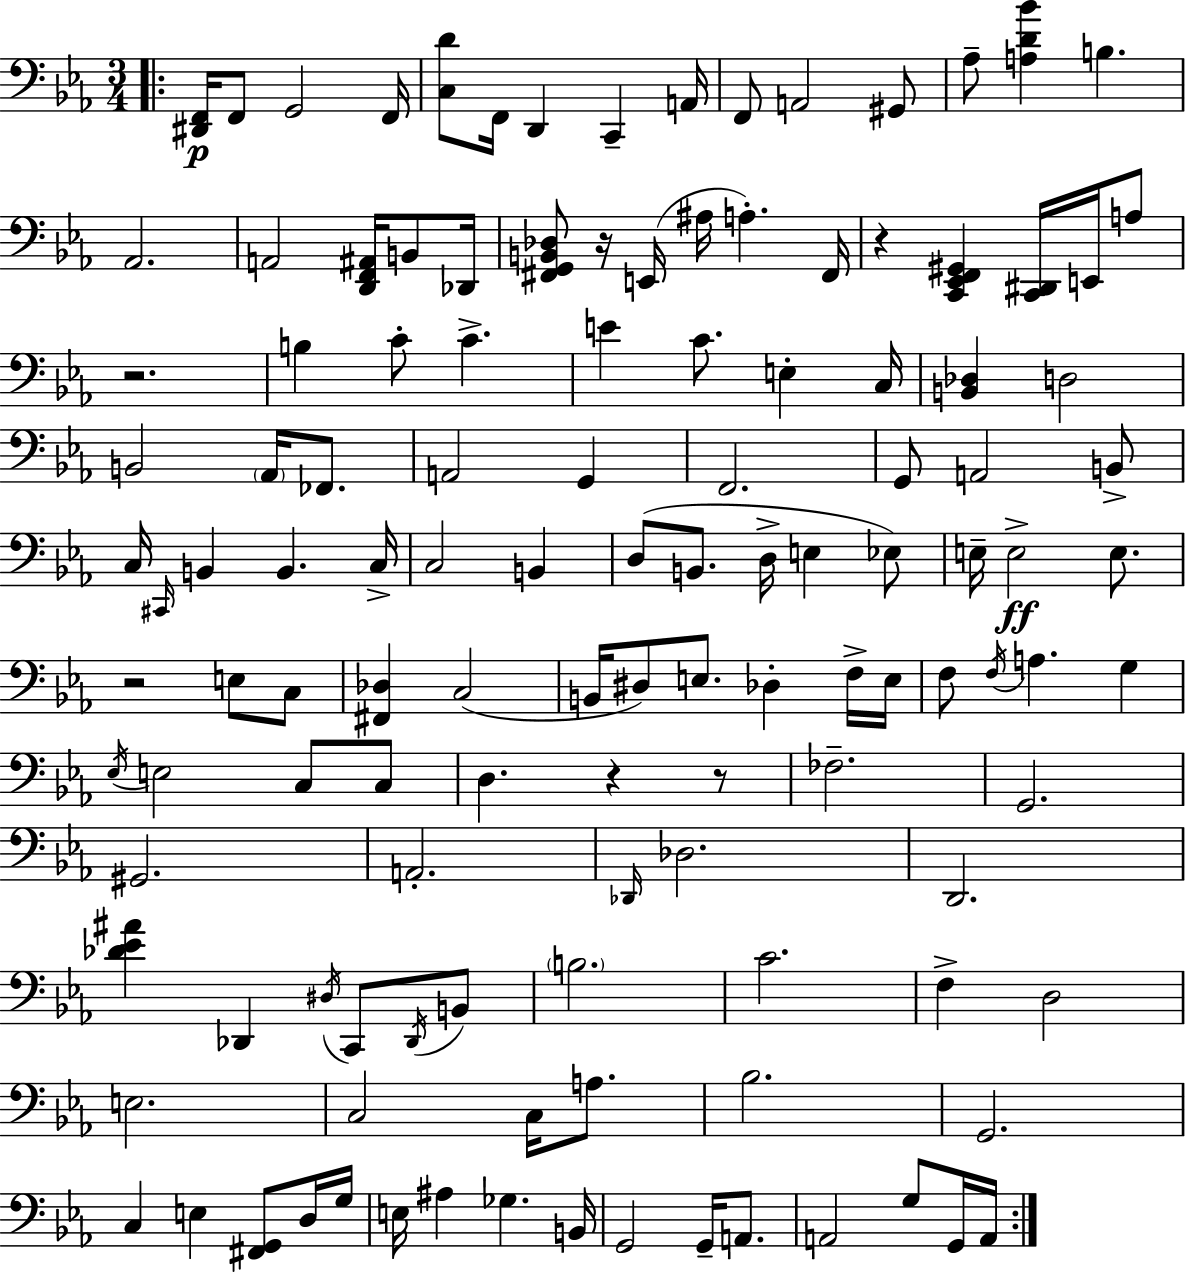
X:1
T:
M:3/4
L:1/8
K:Cm clef=bass
|: !p![^D,,F,,]/2 F,, G,,4 F,,/2 | [C,D] F,,/2 D,,2 !tenuto!C,,2 =A,,/2 | F,, =A,,4 ^G,, | !tenuto!A, [=A,DB]2 =B,3 |
A,,6 | =A,,4 [D,,F,,^A,,]/2 =B,, _D,,/2 | [^F,,G,,=B,,_D,] z/2 (=E,,/2 ^A,/2 .=A,3) ^F,,/2 | z2 [C,,E,,F,,^G,,]2 [C,,^D,,]/2 =E,,/2 =A, |
z6 | =B,2 .C !accent!C3 | =E2 C3/2 .=E,2 C,/2 | [=B,,_D,]2 =D,4 |
=B,,4 A,,/2 _F,,3/2 | =A,,4 G,,2 | F,,6 | G,, =A,,4 !accent!=B,, |
C,/2 {^C,,/2} =B,,2 =B,,3 !accent!=C,/2 | C,4 =B,,2 | (D, =B,,3/2 !accent!D,/2 =E,2 _E,) | !tenuto!=E,/2 !ff!!accent!=E,4 =E,3/2 |
z4 =E, C, | [^F,,_D,]2 (C,4 | =B,,/2 ^D,) =E,3/2 ._D,2 !accent!F,/2 =E,/2 | F, {/F,/2} =A,3 G,2 |
{/E,/2} =E,4 C, C, | D,3 z2 z | !tenuto!_F,6 | G,,6 |
^G,,6 | .=A,,6 | {_D,,/2} _D,6 | D,,6 |
[_DE^A]2 _D,,2 {/^D,/2} C,, {/_D,,/2} =B,, | =B,6 | C6 | !accent!F,2 D,4 |
=E,6 | C,4 C,/2 =A,3/2 | B,6 | G,,6 |
C,2 =E,2 [^F,,G,,] D,/2 G,/2 | =E,/2 ^A,2 _G,3 =B,,/2 | G,,4 !tenuto!G,,/2 =A,,3/2 | =A,,4 G, G,,/2 =A,,/2 :|